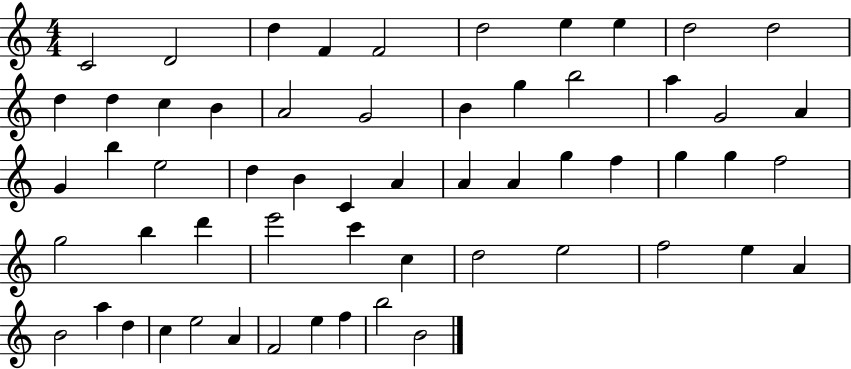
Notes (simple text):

C4/h D4/h D5/q F4/q F4/h D5/h E5/q E5/q D5/h D5/h D5/q D5/q C5/q B4/q A4/h G4/h B4/q G5/q B5/h A5/q G4/h A4/q G4/q B5/q E5/h D5/q B4/q C4/q A4/q A4/q A4/q G5/q F5/q G5/q G5/q F5/h G5/h B5/q D6/q E6/h C6/q C5/q D5/h E5/h F5/h E5/q A4/q B4/h A5/q D5/q C5/q E5/h A4/q F4/h E5/q F5/q B5/h B4/h